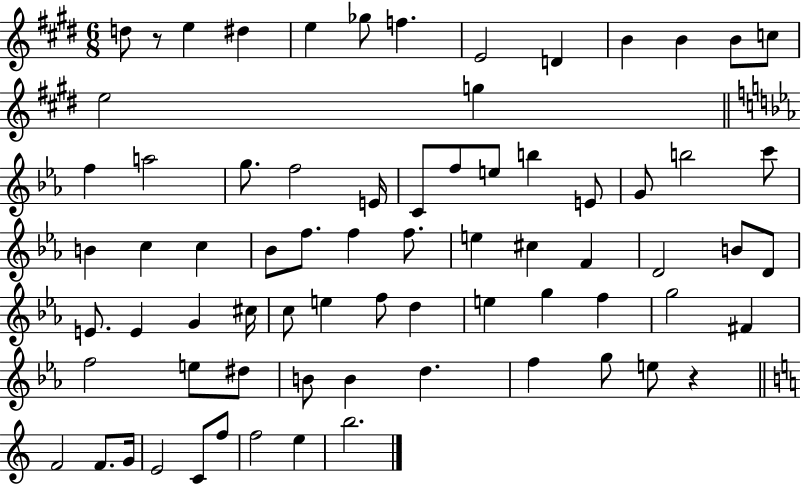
D5/e R/e E5/q D#5/q E5/q Gb5/e F5/q. E4/h D4/q B4/q B4/q B4/e C5/e E5/h G5/q F5/q A5/h G5/e. F5/h E4/s C4/e F5/e E5/e B5/q E4/e G4/e B5/h C6/e B4/q C5/q C5/q Bb4/e F5/e. F5/q F5/e. E5/q C#5/q F4/q D4/h B4/e D4/e E4/e. E4/q G4/q C#5/s C5/e E5/q F5/e D5/q E5/q G5/q F5/q G5/h F#4/q F5/h E5/e D#5/e B4/e B4/q D5/q. F5/q G5/e E5/e R/q F4/h F4/e. G4/s E4/h C4/e F5/e F5/h E5/q B5/h.